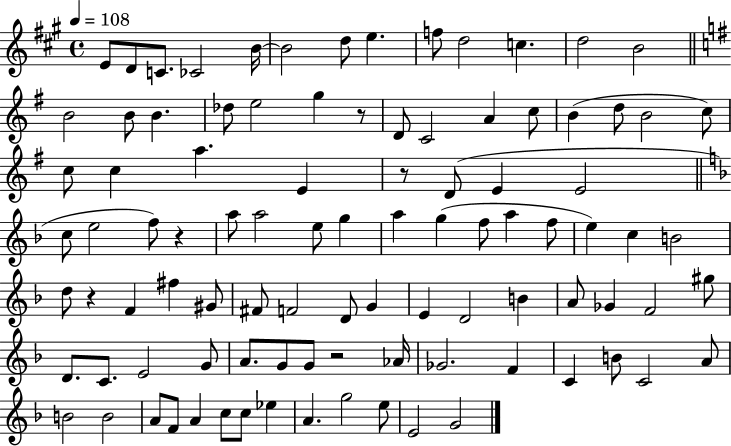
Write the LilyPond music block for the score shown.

{
  \clef treble
  \time 4/4
  \defaultTimeSignature
  \key a \major
  \tempo 4 = 108
  e'8 d'8 c'8. ces'2 b'16~ | b'2 d''8 e''4. | f''8 d''2 c''4. | d''2 b'2 | \break \bar "||" \break \key g \major b'2 b'8 b'4. | des''8 e''2 g''4 r8 | d'8 c'2 a'4 c''8 | b'4( d''8 b'2 c''8) | \break c''8 c''4 a''4. e'4 | r8 d'8( e'4 e'2 | \bar "||" \break \key d \minor c''8 e''2 f''8) r4 | a''8 a''2 e''8 g''4 | a''4 g''4( f''8 a''4 f''8 | e''4) c''4 b'2 | \break d''8 r4 f'4 fis''4 gis'8 | fis'8 f'2 d'8 g'4 | e'4 d'2 b'4 | a'8 ges'4 f'2 gis''8 | \break d'8. c'8. e'2 g'8 | a'8. g'8 g'8 r2 aes'16 | ges'2. f'4 | c'4 b'8 c'2 a'8 | \break b'2 b'2 | a'8 f'8 a'4 c''8 c''8 ees''4 | a'4. g''2 e''8 | e'2 g'2 | \break \bar "|."
}